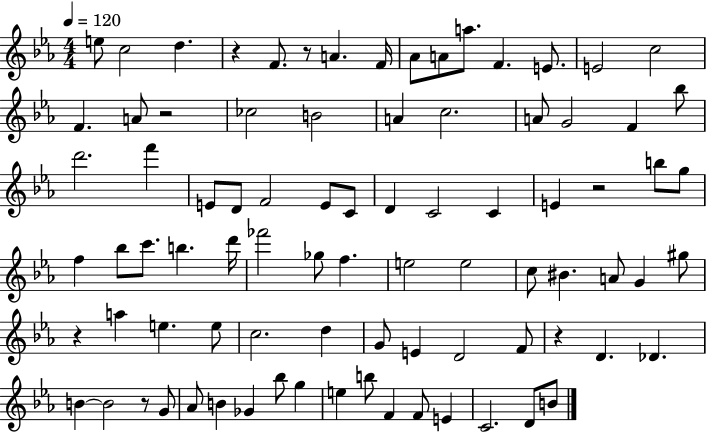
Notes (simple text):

E5/e C5/h D5/q. R/q F4/e. R/e A4/q. F4/s Ab4/e A4/e A5/e. F4/q. E4/e. E4/h C5/h F4/q. A4/e R/h Cb5/h B4/h A4/q C5/h. A4/e G4/h F4/q Bb5/e D6/h. F6/q E4/e D4/e F4/h E4/e C4/e D4/q C4/h C4/q E4/q R/h B5/e G5/e F5/q Bb5/e C6/e. B5/q. D6/s Fb6/h Gb5/e F5/q. E5/h E5/h C5/e B#4/q. A4/e G4/q G#5/e R/q A5/q E5/q. E5/e C5/h. D5/q G4/e E4/q D4/h F4/e R/q D4/q. Db4/q. B4/q B4/h R/e G4/e Ab4/e B4/q Gb4/q Bb5/e G5/q E5/q B5/e F4/q F4/e E4/q C4/h. D4/e B4/e